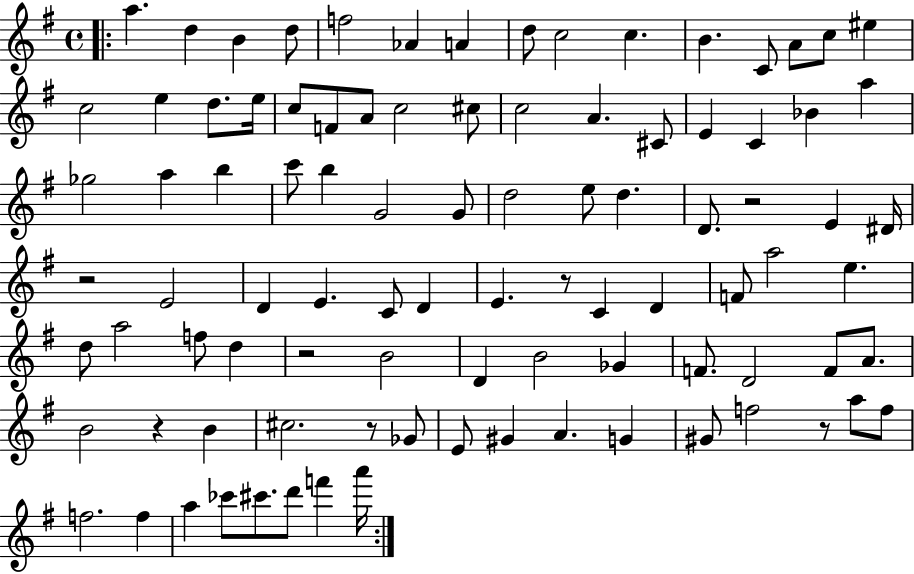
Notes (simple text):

A5/q. D5/q B4/q D5/e F5/h Ab4/q A4/q D5/e C5/h C5/q. B4/q. C4/e A4/e C5/e E#5/q C5/h E5/q D5/e. E5/s C5/e F4/e A4/e C5/h C#5/e C5/h A4/q. C#4/e E4/q C4/q Bb4/q A5/q Gb5/h A5/q B5/q C6/e B5/q G4/h G4/e D5/h E5/e D5/q. D4/e. R/h E4/q D#4/s R/h E4/h D4/q E4/q. C4/e D4/q E4/q. R/e C4/q D4/q F4/e A5/h E5/q. D5/e A5/h F5/e D5/q R/h B4/h D4/q B4/h Gb4/q F4/e. D4/h F4/e A4/e. B4/h R/q B4/q C#5/h. R/e Gb4/e E4/e G#4/q A4/q. G4/q G#4/e F5/h R/e A5/e F5/e F5/h. F5/q A5/q Cb6/e C#6/e. D6/e F6/q A6/s